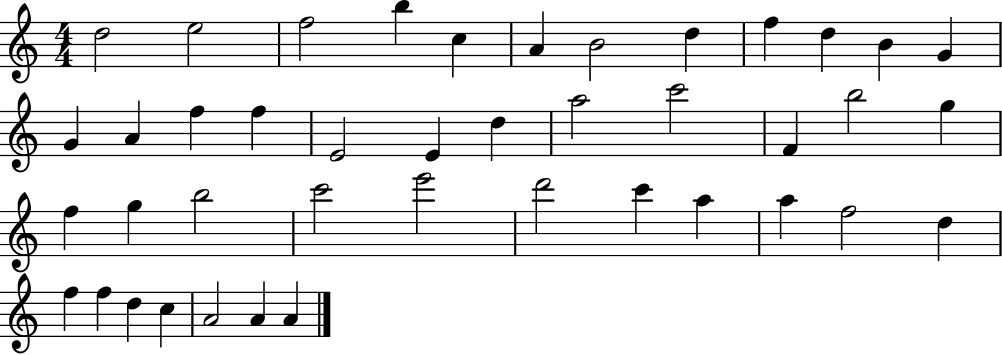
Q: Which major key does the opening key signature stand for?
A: C major